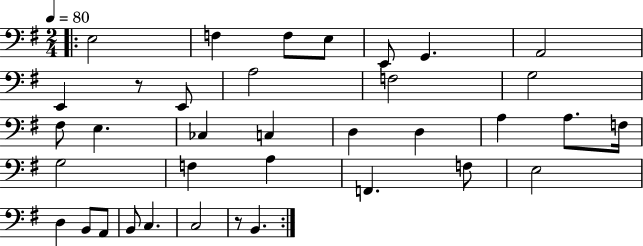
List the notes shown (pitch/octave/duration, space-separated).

E3/h F3/q F3/e E3/e E2/e G2/q. A2/h E2/q R/e E2/e A3/h F3/h G3/h F#3/e E3/q. Cb3/q C3/q D3/q D3/q A3/q A3/e. F3/s G3/h F3/q A3/q F2/q. F3/e E3/h D3/q B2/e A2/e B2/e C3/q. C3/h R/e B2/q.